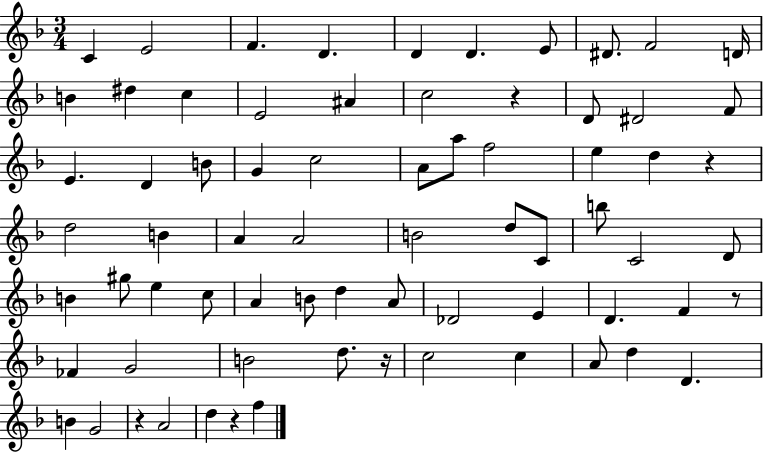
C4/q E4/h F4/q. D4/q. D4/q D4/q. E4/e D#4/e. F4/h D4/s B4/q D#5/q C5/q E4/h A#4/q C5/h R/q D4/e D#4/h F4/e E4/q. D4/q B4/e G4/q C5/h A4/e A5/e F5/h E5/q D5/q R/q D5/h B4/q A4/q A4/h B4/h D5/e C4/e B5/e C4/h D4/e B4/q G#5/e E5/q C5/e A4/q B4/e D5/q A4/e Db4/h E4/q D4/q. F4/q R/e Fb4/q G4/h B4/h D5/e. R/s C5/h C5/q A4/e D5/q D4/q. B4/q G4/h R/q A4/h D5/q R/q F5/q